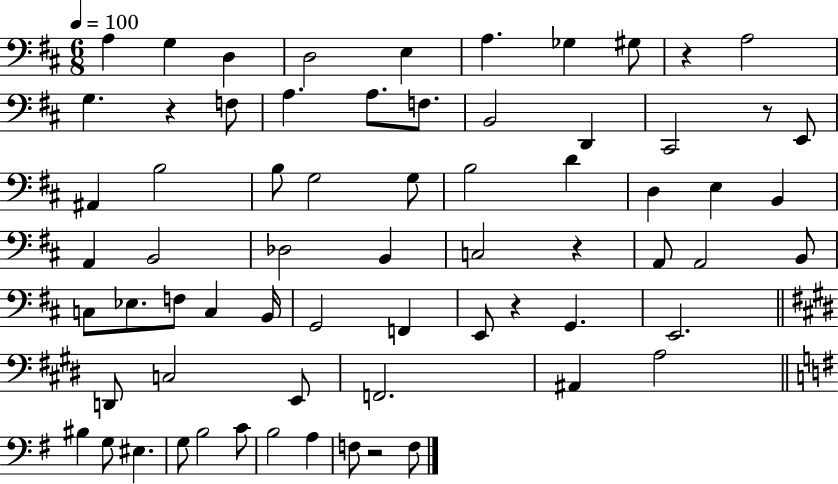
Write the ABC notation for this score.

X:1
T:
M:6/8
L:1/8
Q:1/4=100
K:D clef=bass
A,2 G,2 D,2 | D,4 E,2 | A,3 _G,2 ^G, | z2 A,4 |
G,3 z2 =F, | A,3 A,3/2 =F,3/2 | B,,4 D,,2 | C,,4 z E,, |
^A,,2 B,4 | B, G,4 G, | B,4 D2 | D,2 E,2 B,,2 |
A,,2 B,,4 | _D,4 B,,2 | =C,4 z2 | A,, A,,4 B,, |
=C, _E,3/2 =F, =C,2 B,,/2 | G,,4 =F,,2 | E,, z2 G,,3 | E,,6 ||
K:E clef=bass
=D,, =C,4 E,, | =F,,6 | ^A,,2 =A,4 ||
K:Em clef=bass
^B,2 G, ^E,3 | G, B,4 C | B,4 A,2 | =F, z4 =F, |]